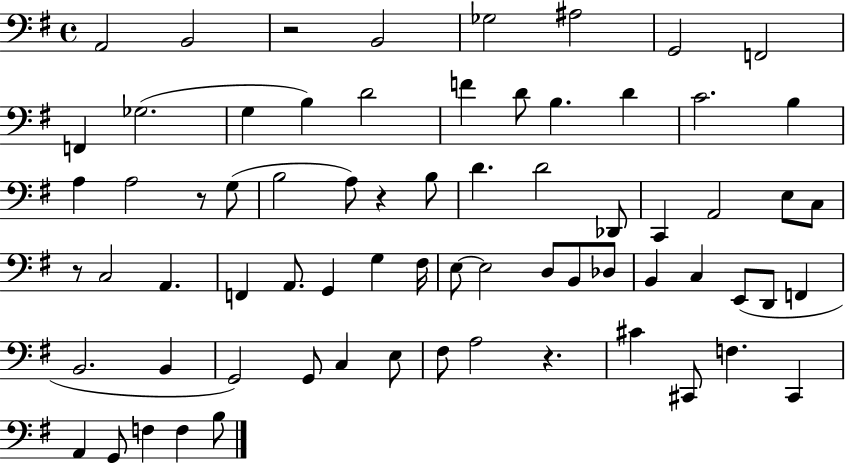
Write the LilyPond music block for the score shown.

{
  \clef bass
  \time 4/4
  \defaultTimeSignature
  \key g \major
  a,2 b,2 | r2 b,2 | ges2 ais2 | g,2 f,2 | \break f,4 ges2.( | g4 b4) d'2 | f'4 d'8 b4. d'4 | c'2. b4 | \break a4 a2 r8 g8( | b2 a8) r4 b8 | d'4. d'2 des,8 | c,4 a,2 e8 c8 | \break r8 c2 a,4. | f,4 a,8. g,4 g4 fis16 | e8~ e2 d8 b,8 des8 | b,4 c4 e,8( d,8 f,4 | \break b,2. b,4 | g,2) g,8 c4 e8 | fis8 a2 r4. | cis'4 cis,8 f4. cis,4 | \break a,4 g,8 f4 f4 b8 | \bar "|."
}